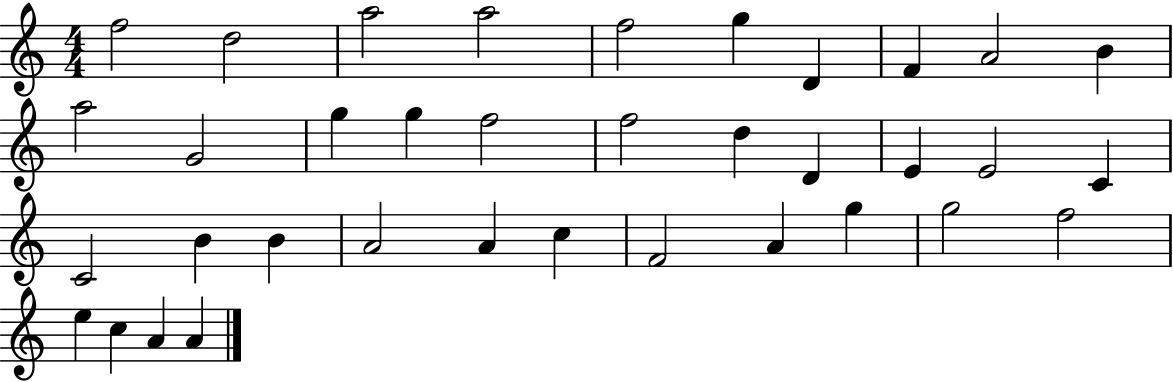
{
  \clef treble
  \numericTimeSignature
  \time 4/4
  \key c \major
  f''2 d''2 | a''2 a''2 | f''2 g''4 d'4 | f'4 a'2 b'4 | \break a''2 g'2 | g''4 g''4 f''2 | f''2 d''4 d'4 | e'4 e'2 c'4 | \break c'2 b'4 b'4 | a'2 a'4 c''4 | f'2 a'4 g''4 | g''2 f''2 | \break e''4 c''4 a'4 a'4 | \bar "|."
}